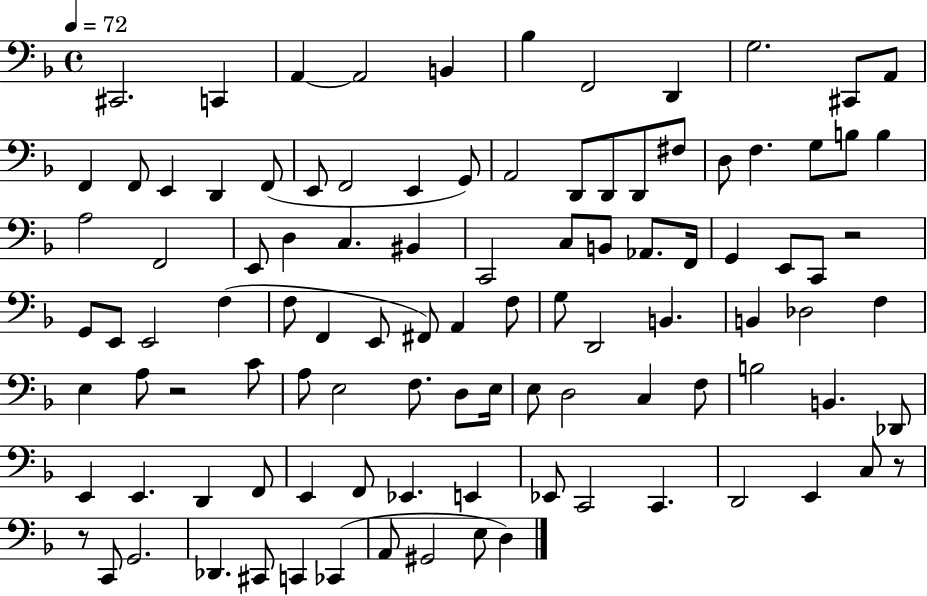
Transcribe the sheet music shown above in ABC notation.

X:1
T:
M:C
L:1/8
Q:1/4=72
K:F clef=bass
^C,,6 =C,,2 | A,,2- A,,4 =B,,2 | B,2 F,,4 D,,2 | G,6 ^C,, A,, |
F,,2 F,, E,,2 D,,2 (F,, | E,, F,,4 E,,2 G,,) | A,,4 D,, D,, D,, ^F, | D, F,3 G, =B, =B,2 |
A,4 F,,4 | E,, D,2 C,3 ^B,,2 | C,,4 C, =B,, _A,,3/2 F,,/2 | G,,2 E,, C,, z4 |
G,, E,, E,,4 (F,2 | F, F,,2 E,, ^F,,) A,,2 =F, | G, D,,4 =B,,3 | =B,,2 _D,4 F,2 |
E,2 A, z4 C | A, E,4 F,3/2 D, E,/2 | E, D,4 C,2 F, | =B,4 =B,,3 _D,, |
E,,2 E,,3 D,,2 F,, | E,,2 F,, _E,,3 =E,,2 | _E,, C,,4 C,,3 | D,,4 E,,2 C, z |
z C,, G,,6 | _D,,3 ^C,, =C,,2 (_C,,2 | A,, ^G,,4 E, D,2) |]